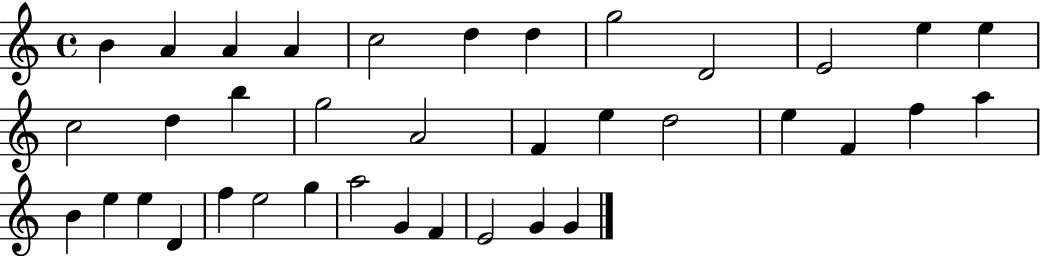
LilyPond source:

{
  \clef treble
  \time 4/4
  \defaultTimeSignature
  \key c \major
  b'4 a'4 a'4 a'4 | c''2 d''4 d''4 | g''2 d'2 | e'2 e''4 e''4 | \break c''2 d''4 b''4 | g''2 a'2 | f'4 e''4 d''2 | e''4 f'4 f''4 a''4 | \break b'4 e''4 e''4 d'4 | f''4 e''2 g''4 | a''2 g'4 f'4 | e'2 g'4 g'4 | \break \bar "|."
}